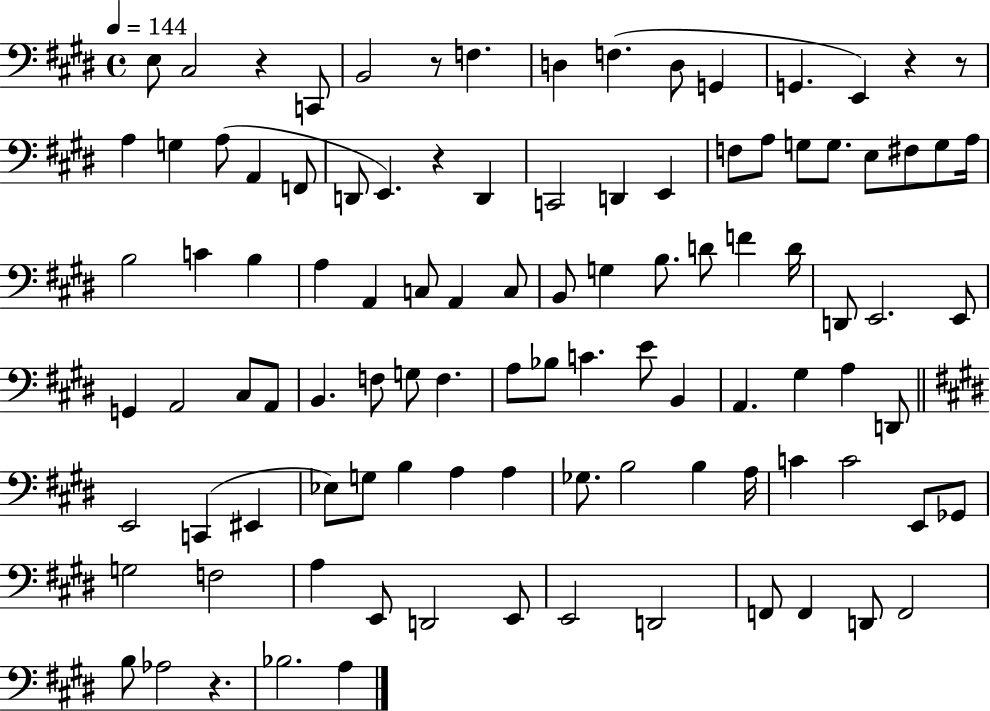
{
  \clef bass
  \time 4/4
  \defaultTimeSignature
  \key e \major
  \tempo 4 = 144
  e8 cis2 r4 c,8 | b,2 r8 f4. | d4 f4.( d8 g,4 | g,4. e,4) r4 r8 | \break a4 g4 a8( a,4 f,8 | d,8 e,4.) r4 d,4 | c,2 d,4 e,4 | f8 a8 g8 g8. e8 fis8 g8 a16 | \break b2 c'4 b4 | a4 a,4 c8 a,4 c8 | b,8 g4 b8. d'8 f'4 d'16 | d,8 e,2. e,8 | \break g,4 a,2 cis8 a,8 | b,4. f8 g8 f4. | a8 bes8 c'4. e'8 b,4 | a,4. gis4 a4 d,8 | \break \bar "||" \break \key e \major e,2 c,4( eis,4 | ees8) g8 b4 a4 a4 | ges8. b2 b4 a16 | c'4 c'2 e,8 ges,8 | \break g2 f2 | a4 e,8 d,2 e,8 | e,2 d,2 | f,8 f,4 d,8 f,2 | \break b8 aes2 r4. | bes2. a4 | \bar "|."
}